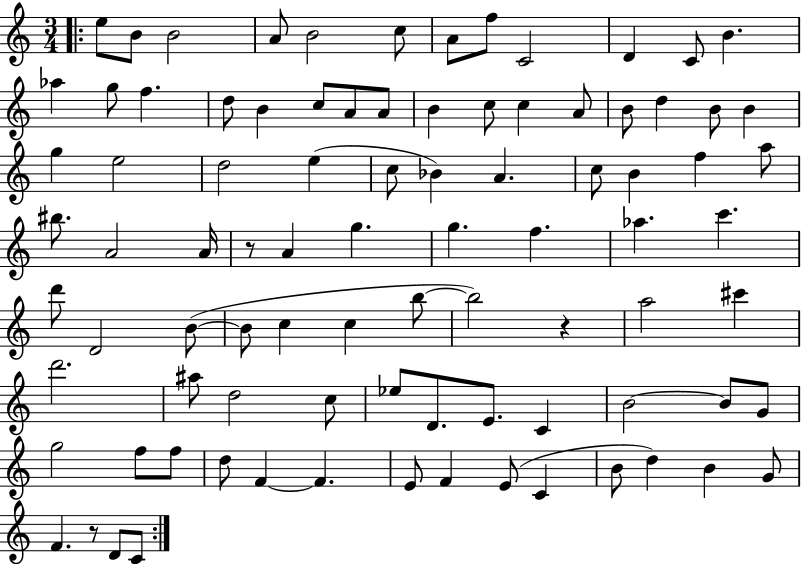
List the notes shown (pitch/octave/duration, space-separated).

E5/e B4/e B4/h A4/e B4/h C5/e A4/e F5/e C4/h D4/q C4/e B4/q. Ab5/q G5/e F5/q. D5/e B4/q C5/e A4/e A4/e B4/q C5/e C5/q A4/e B4/e D5/q B4/e B4/q G5/q E5/h D5/h E5/q C5/e Bb4/q A4/q. C5/e B4/q F5/q A5/e B#5/e. A4/h A4/s R/e A4/q G5/q. G5/q. F5/q. Ab5/q. C6/q. D6/e D4/h B4/e B4/e C5/q C5/q B5/e B5/h R/q A5/h C#6/q D6/h. A#5/e D5/h C5/e Eb5/e D4/e. E4/e. C4/q B4/h B4/e G4/e G5/h F5/e F5/e D5/e F4/q F4/q. E4/e F4/q E4/e C4/q B4/e D5/q B4/q G4/e F4/q. R/e D4/e C4/e